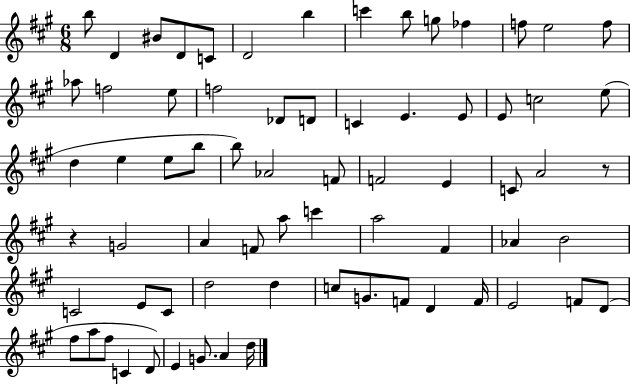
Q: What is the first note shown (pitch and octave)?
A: B5